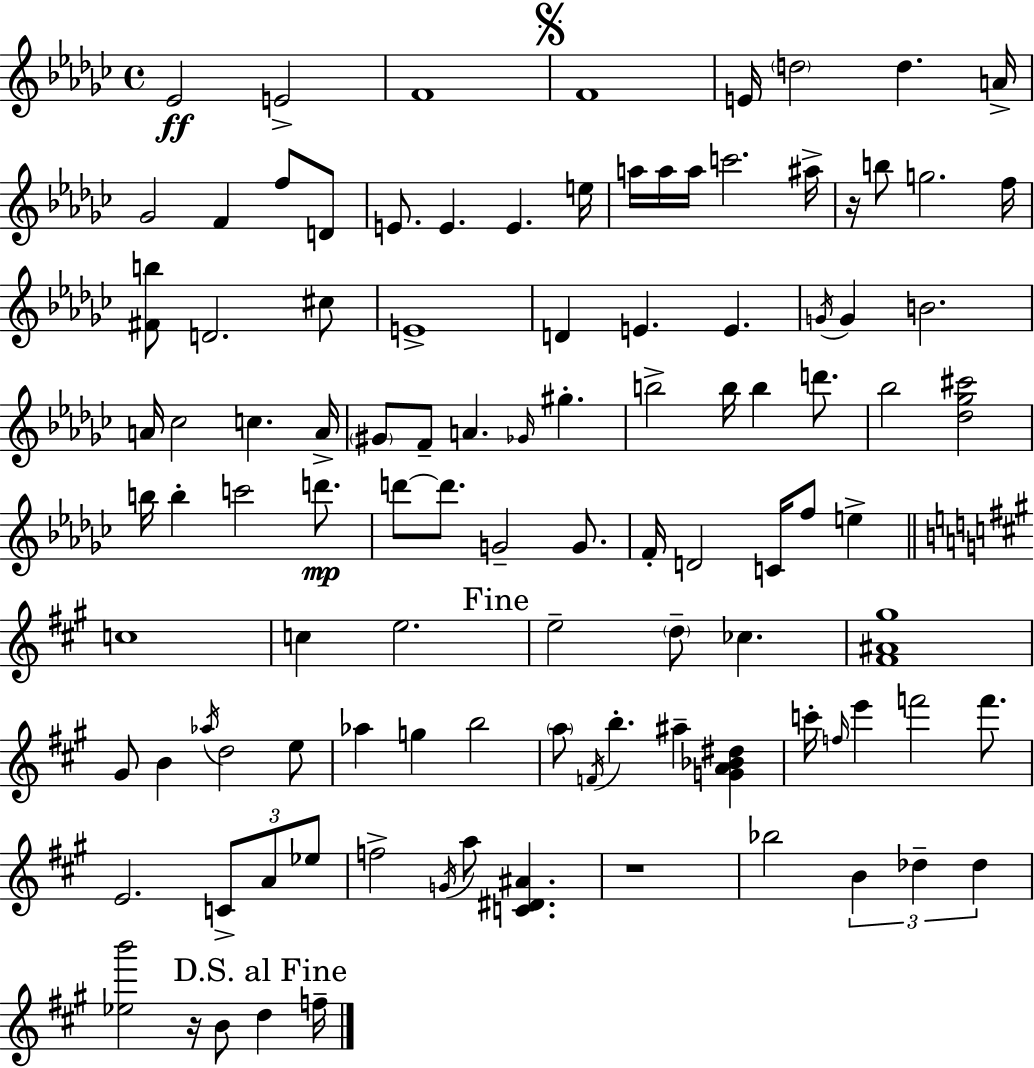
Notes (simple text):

Eb4/h E4/h F4/w F4/w E4/s D5/h D5/q. A4/s Gb4/h F4/q F5/e D4/e E4/e. E4/q. E4/q. E5/s A5/s A5/s A5/s C6/h. A#5/s R/s B5/e G5/h. F5/s [F#4,B5]/e D4/h. C#5/e E4/w D4/q E4/q. E4/q. {G4/s} G4/q B4/h. A4/s Cb5/h C5/q. A4/s G#4/e F4/e A4/q. {Gb4/s} G#5/q. B5/h B5/s B5/q D6/e. Bb5/h [Db5,Gb5,C#6]/h B5/s B5/q C6/h D6/e. D6/e D6/e. G4/h G4/e. F4/s D4/h C4/s F5/e E5/q C5/w C5/q E5/h. E5/h D5/e Cb5/q. [F#4,A#4,G#5]/w G#4/e B4/q {Ab5/s} D5/h E5/e Ab5/q G5/q B5/h A5/e {F4/s} B5/q. A#5/q [G4,A4,Bb4,D#5]/q C6/s {F5/s} E6/q F6/h F6/e. E4/h. 3(C4/e A4/e Eb5/e) F5/h {G4/s} A5/e [C4,D#4,A#4]/q. R/w Bb5/h 3(B4/q Db5/q Db5/q) [Eb5,B6]/h R/s B4/e D5/q F5/s